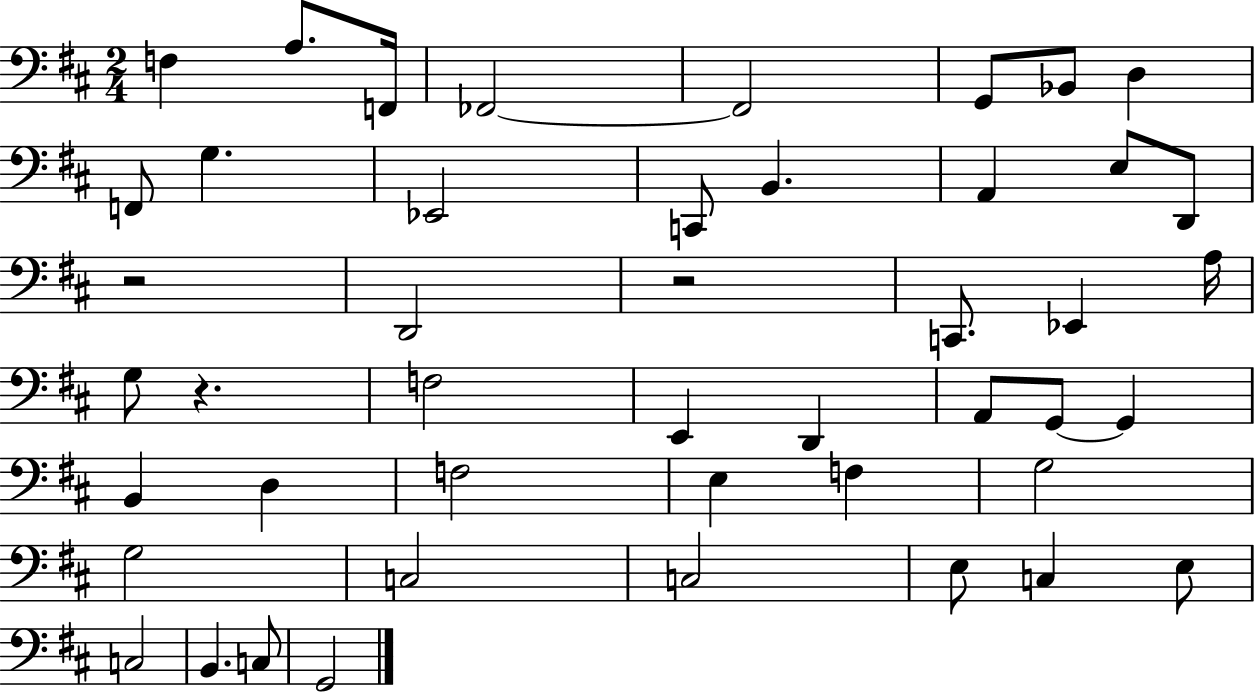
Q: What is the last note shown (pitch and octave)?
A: G2